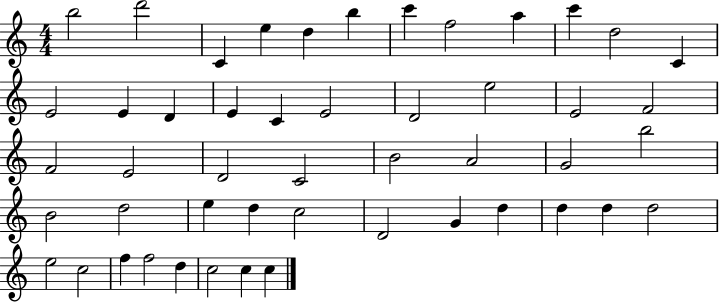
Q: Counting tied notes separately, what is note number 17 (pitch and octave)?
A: C4